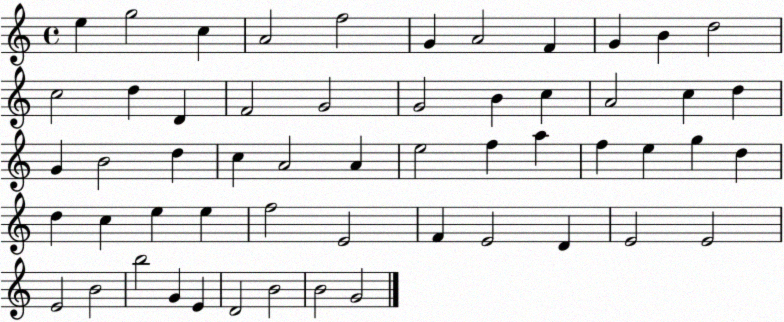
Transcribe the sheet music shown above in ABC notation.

X:1
T:
M:C
L:1/8
K:C
e2 g4 c2 | A4 f4 | G2 A4 F2 | G2 B2 d4 |
c4 d2 D2 | F4 G4 | G4 B2 c2 | A4 c2 d2 |
G2 B4 d2 | c2 A4 A2 | e4 f2 a2 | f2 e2 g2 d2 |
d2 c2 e2 e2 | f4 E4 | F2 E4 D2 | E4 E4 |
E4 B4 | b4 G2 E2 | D4 B4 | B4 G4 |]